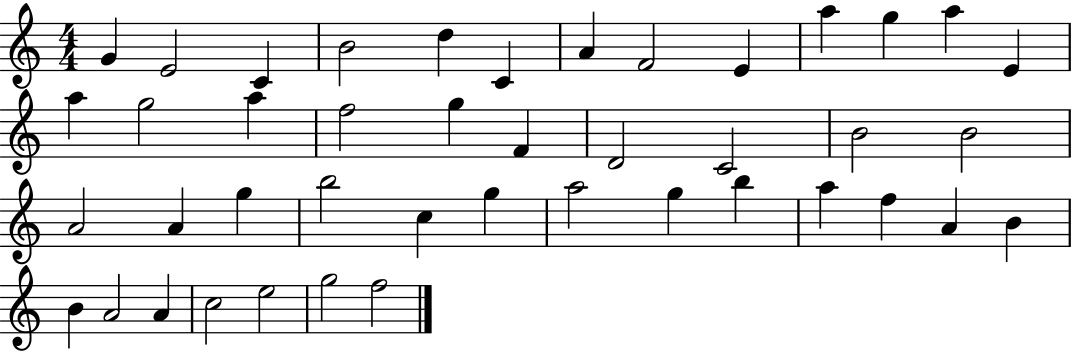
X:1
T:
M:4/4
L:1/8
K:C
G2 E4 C2 | B4 d2 C2 | A2 F4 E2 | a2 g2 a2 E2 |
a2 g4 a2 | f4 g2 F2 | D4 C4 | B4 B4 |
A4 A2 g2 | b4 c2 g2 | a4 g2 b2 | a2 f2 A2 B2 |
B2 A4 A2 | c4 e4 | g4 f4 |]